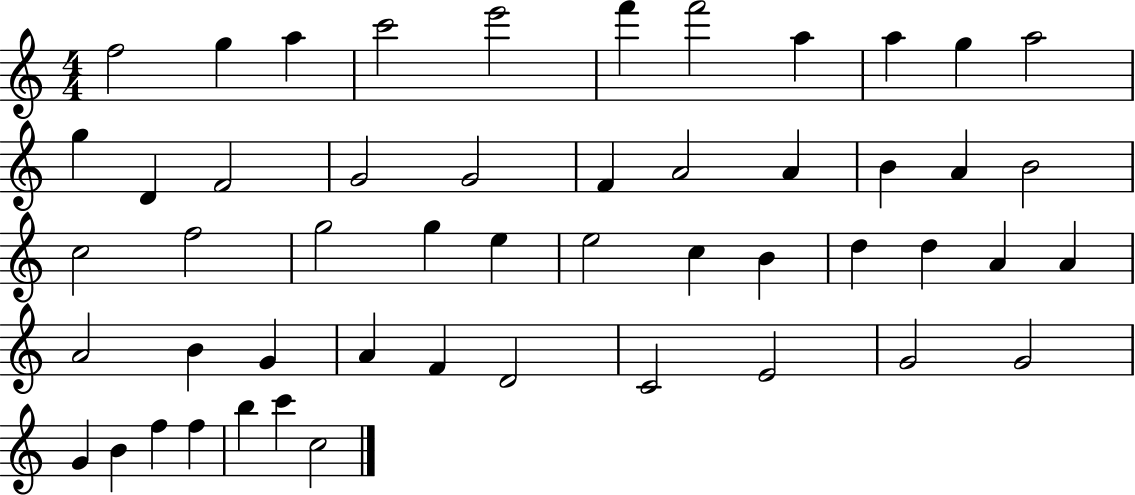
F5/h G5/q A5/q C6/h E6/h F6/q F6/h A5/q A5/q G5/q A5/h G5/q D4/q F4/h G4/h G4/h F4/q A4/h A4/q B4/q A4/q B4/h C5/h F5/h G5/h G5/q E5/q E5/h C5/q B4/q D5/q D5/q A4/q A4/q A4/h B4/q G4/q A4/q F4/q D4/h C4/h E4/h G4/h G4/h G4/q B4/q F5/q F5/q B5/q C6/q C5/h